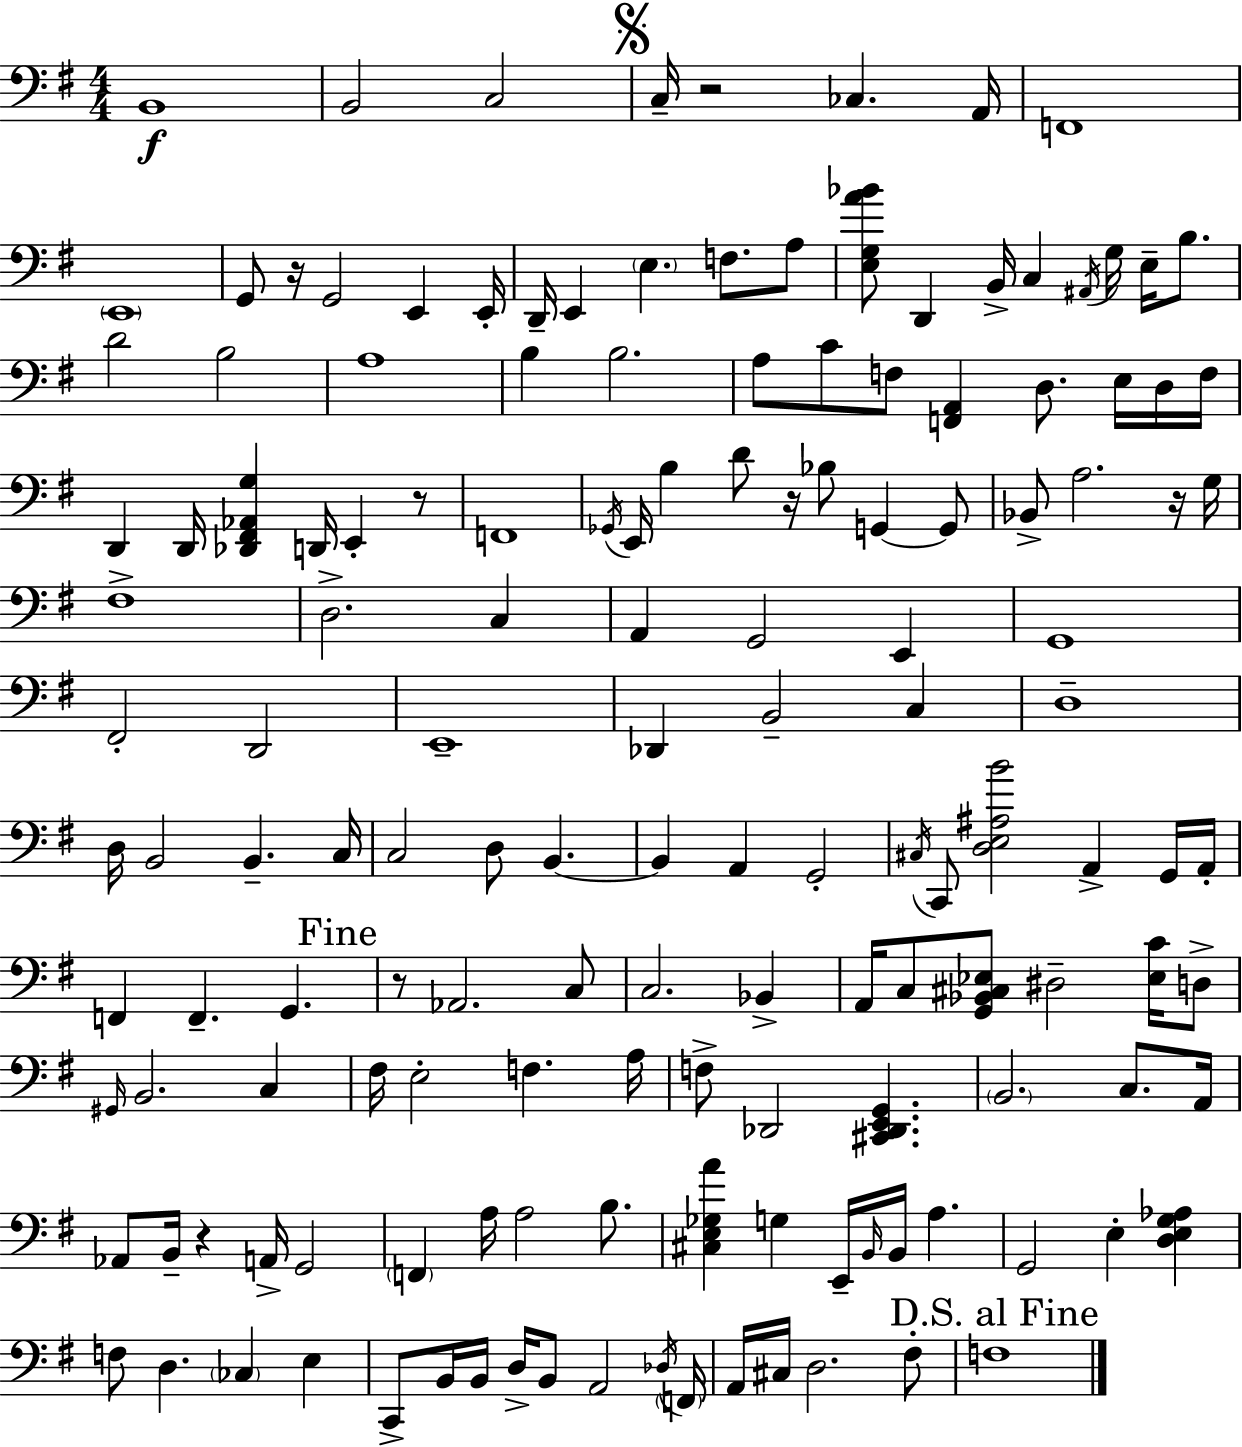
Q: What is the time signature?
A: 4/4